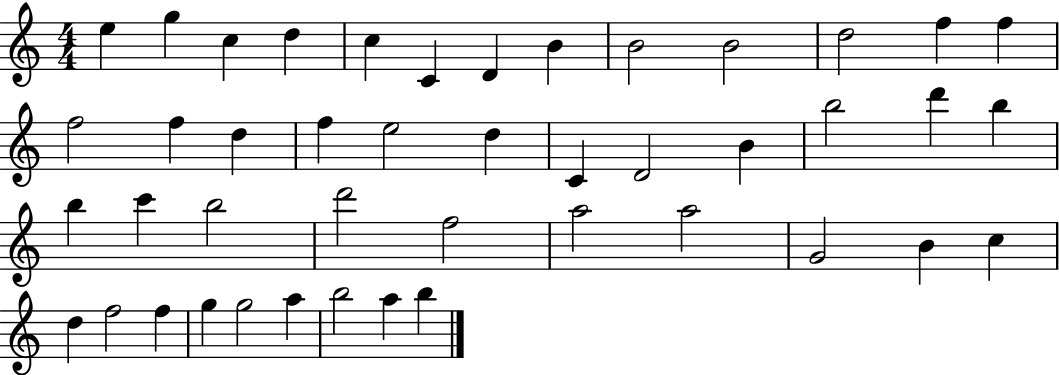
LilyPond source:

{
  \clef treble
  \numericTimeSignature
  \time 4/4
  \key c \major
  e''4 g''4 c''4 d''4 | c''4 c'4 d'4 b'4 | b'2 b'2 | d''2 f''4 f''4 | \break f''2 f''4 d''4 | f''4 e''2 d''4 | c'4 d'2 b'4 | b''2 d'''4 b''4 | \break b''4 c'''4 b''2 | d'''2 f''2 | a''2 a''2 | g'2 b'4 c''4 | \break d''4 f''2 f''4 | g''4 g''2 a''4 | b''2 a''4 b''4 | \bar "|."
}